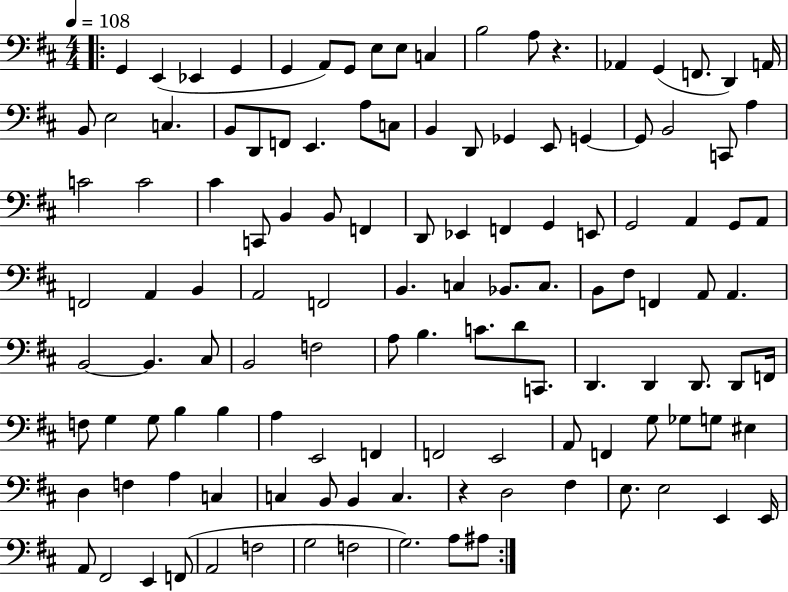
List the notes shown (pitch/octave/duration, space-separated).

G2/q E2/q Eb2/q G2/q G2/q A2/e G2/e E3/e E3/e C3/q B3/h A3/e R/q. Ab2/q G2/q F2/e. D2/q A2/s B2/e E3/h C3/q. B2/e D2/e F2/e E2/q. A3/e C3/e B2/q D2/e Gb2/q E2/e G2/q G2/e B2/h C2/e A3/q C4/h C4/h C#4/q C2/e B2/q B2/e F2/q D2/e Eb2/q F2/q G2/q E2/e G2/h A2/q G2/e A2/e F2/h A2/q B2/q A2/h F2/h B2/q. C3/q Bb2/e. C3/e. B2/e F#3/e F2/q A2/e A2/q. B2/h B2/q. C#3/e B2/h F3/h A3/e B3/q. C4/e. D4/e C2/e. D2/q. D2/q D2/e. D2/e F2/s F3/e G3/q G3/e B3/q B3/q A3/q E2/h F2/q F2/h E2/h A2/e F2/q G3/e Gb3/e G3/e E#3/q D3/q F3/q A3/q C3/q C3/q B2/e B2/q C3/q. R/q D3/h F#3/q E3/e. E3/h E2/q E2/s A2/e F#2/h E2/q F2/e A2/h F3/h G3/h F3/h G3/h. A3/e A#3/e